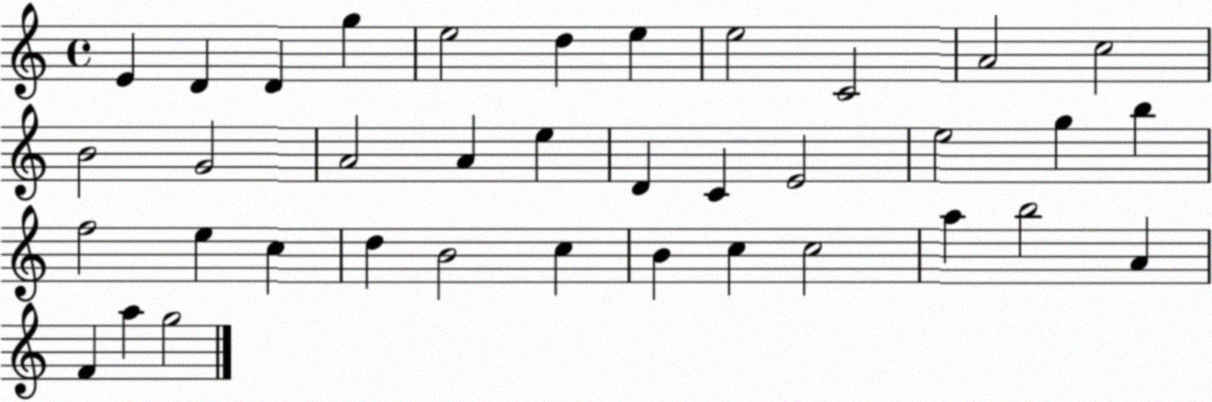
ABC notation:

X:1
T:
M:C
L:1/8
K:C
E2 D2 D2 g2 | e4 d2 e2 | e4 C4 | A4 c4 |
B4 G4 | A4 A2 e2 | D2 C2 E4 | e4 g2 b2 |
f4 e2 c2 | d2 B4 c2 | B2 c2 c4 | a2 b4 A2 |
F2 a2 g4 |]